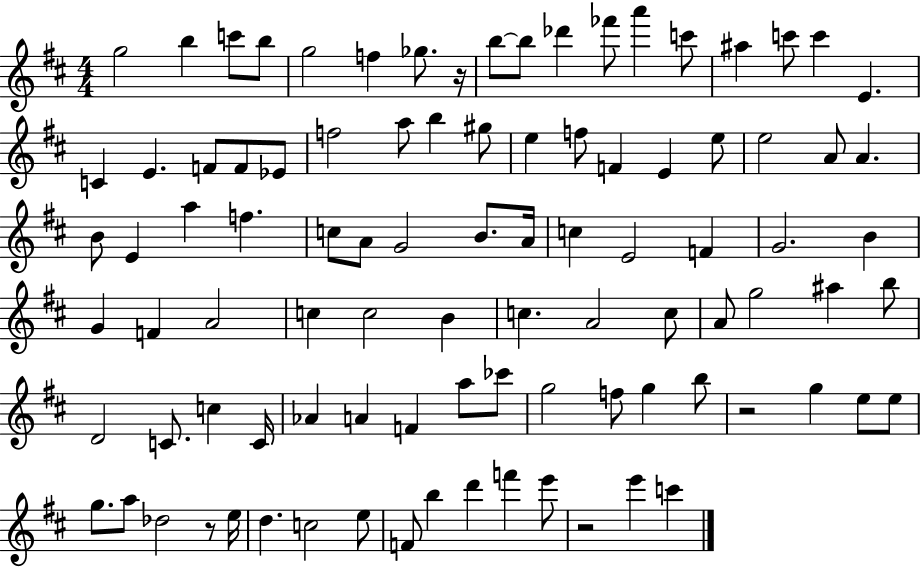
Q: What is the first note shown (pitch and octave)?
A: G5